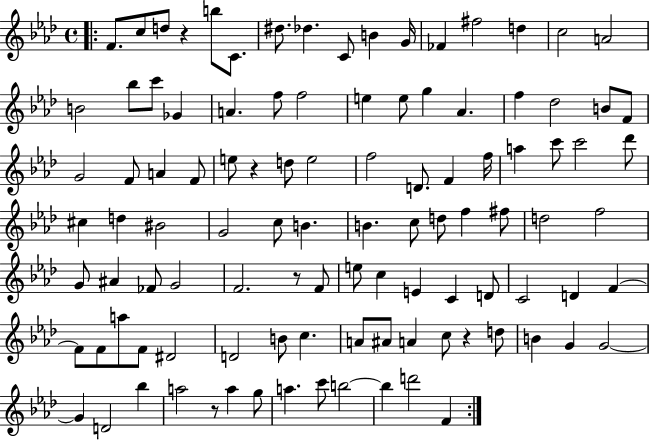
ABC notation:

X:1
T:
M:C
L:1/8
K:Ab
|: F3/2 c =d z2 =b C3/2 | ^d3/2 _d3 C =B2 G/2 | _F2 ^f4 =d2 | c4 =A4 |
=B4 _b c' _G2 | =A3 f f4 | =e2 =e g2 A3 | f2 d4 =B F |
G4 F =A2 F | =e z2 =d =e4 | f4 =D3/2 F2 f/2 | =a2 c' c'4 d' |
^c2 =d2 ^B4 | G4 c =B3 | =B3 c =d f2 ^f | =d4 f4 |
G ^A2 _F G4 | F6 z F | =e c2 =E2 C2 =D | C4 =D2 F2- |
F F =a F ^D4 | =D4 =B c3 | =A ^A =A2 c z2 =d | =B2 G2 G4- |
G2 =D4 b2 | =a4 z =a2 g | =a3 c' =b4- | =b2 =d'4 F2 :|